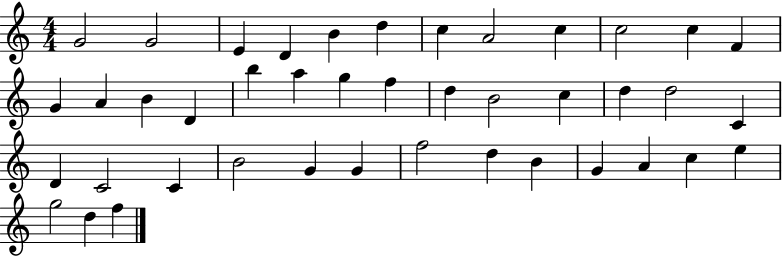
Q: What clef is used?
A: treble